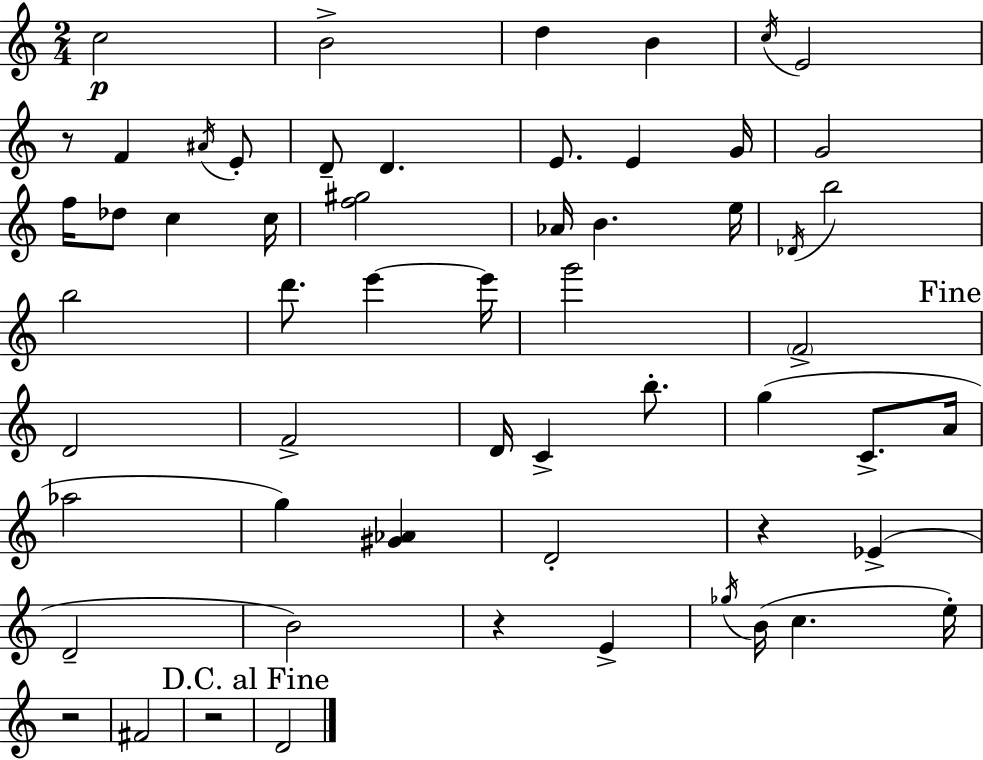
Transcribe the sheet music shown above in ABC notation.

X:1
T:
M:2/4
L:1/8
K:C
!p!c4 | !accent!B4 | d2 B2 | {/c/2} E4 |
z F2 {/^A/2} .E | !tenuto!D D3 | E3/2 E2 G/2 | G4 |
f/2 _d c2 c/2 | [f^g]4 | _A/2 B3 e/2 | {/_D/2} b4 |
b4 | d'3/2 e'2- e'/2 | g'4 | !accent!F4 "^Fine"|
D4 | !accent!F4 | D/2 !accent!C2 .b3/2 | (g2 !accent!C3/2 A/2 |
_a4 | g2) [^G_A]2 | .D4 | z2 (!accent!_E2 |
!tenuto!D4 | B4) | z2 !accent!E2 | {/_g/2} (B/2 c3 .e/2) |
z4 | ^F4 | z4 | D4 "^D.C. al Fine"|]